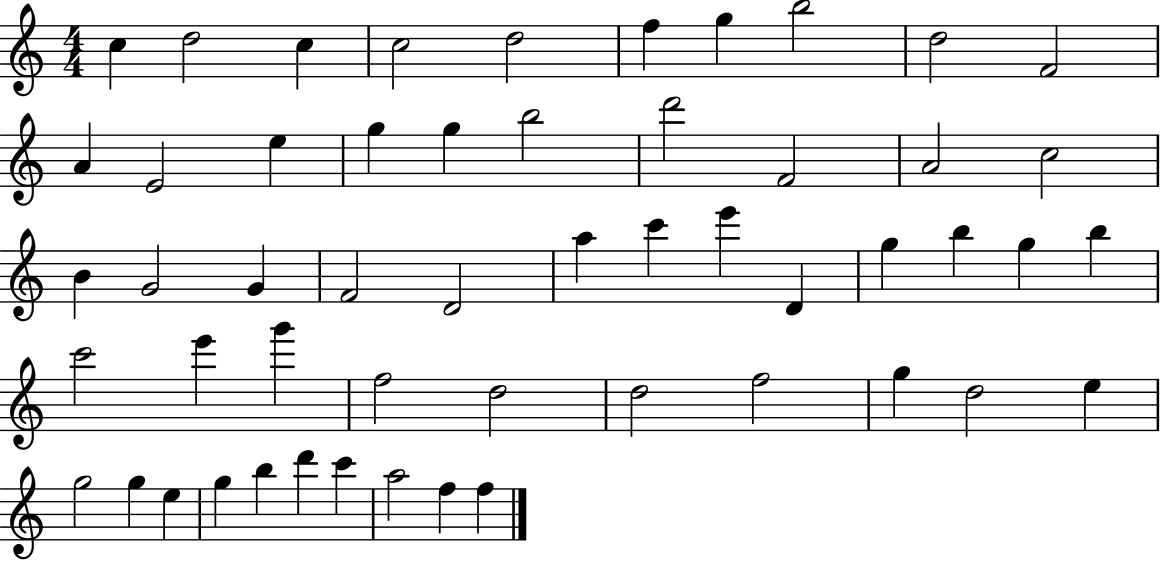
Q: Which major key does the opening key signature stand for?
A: C major